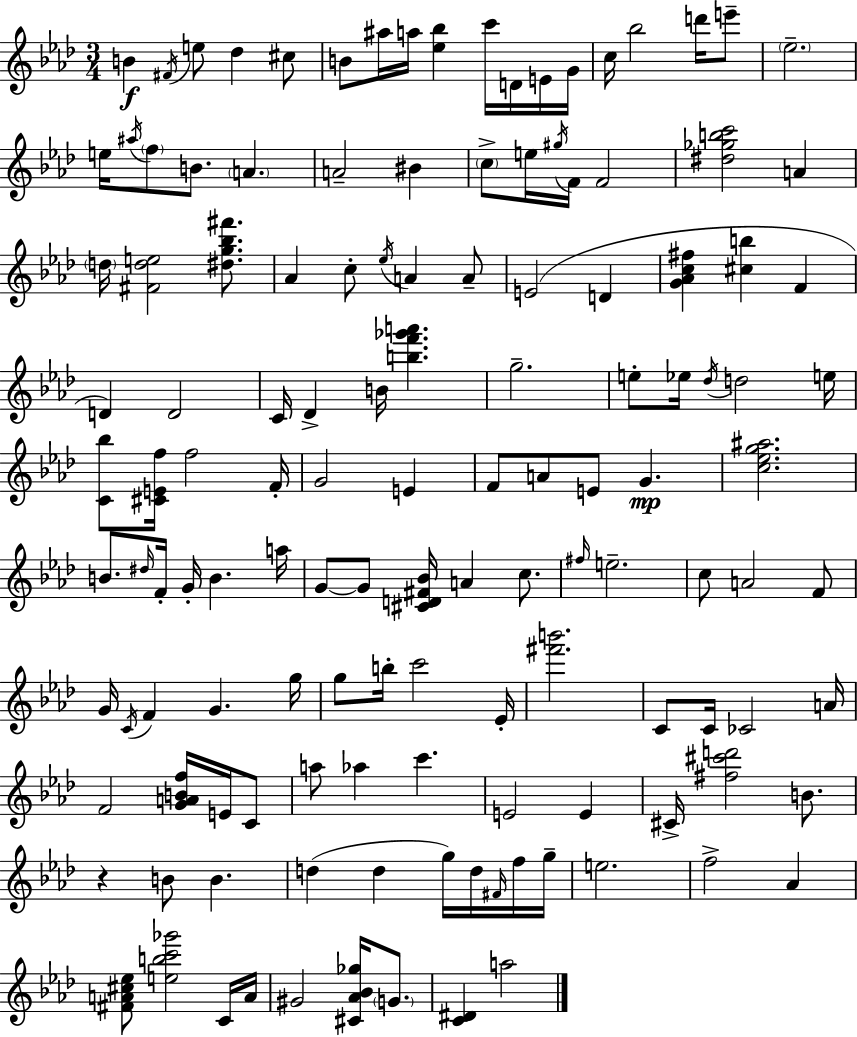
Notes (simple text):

B4/q {F#4/s} E5/e Db5/q C#5/e B4/e A#5/s A5/s [Eb5,Bb5]/q C6/s D4/s E4/s G4/s C5/s Bb5/h D6/s E6/e Eb5/h. E5/s {A#5/s} F5/e B4/e. A4/q. A4/h B#4/q C5/e E5/s {G#5/s} F4/s F4/h [D#5,Gb5,B5,C6]/h A4/q D5/s [F#4,D5,E5]/h [D#5,G5,Bb5,F#6]/e. Ab4/q C5/e {Eb5/s} A4/q A4/e E4/h D4/q [G4,Ab4,C5,F#5]/q [C#5,B5]/q F4/q D4/q D4/h C4/s Db4/q B4/s [B5,F6,Gb6,A6]/q. G5/h. E5/e Eb5/s {Db5/s} D5/h E5/s [C4,Bb5]/e [C#4,E4,F5]/s F5/h F4/s G4/h E4/q F4/e A4/e E4/e G4/q. [C5,Eb5,G5,A#5]/h. B4/e. {D#5/s} F4/s G4/s B4/q. A5/s G4/e G4/e [C#4,D4,F#4,Bb4]/s A4/q C5/e. {F#5/s} E5/h. C5/e A4/h F4/e G4/s {C4/s} F4/q G4/q. G5/s G5/e B5/s C6/h Eb4/s [F#6,B6]/h. C4/e C4/s Cb4/h A4/s F4/h [G4,A4,B4,F5]/s E4/s C4/e A5/e Ab5/q C6/q. E4/h E4/q C#4/s [F#5,C#6,D6]/h B4/e. R/q B4/e B4/q. D5/q D5/q G5/s D5/s {F#4/s} F5/s G5/s E5/h. F5/h Ab4/q [F#4,A4,C#5,Eb5]/e [E5,B5,C6,Gb6]/h C4/s A4/s G#4/h [C#4,Ab4,Bb4,Gb5]/s G4/e. [C4,D#4]/q A5/h